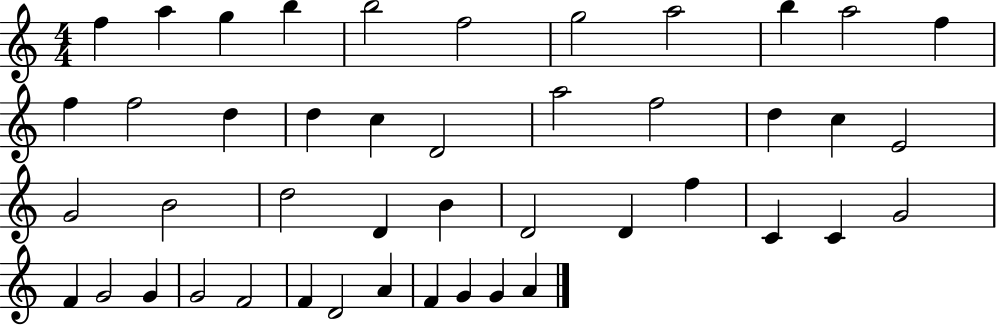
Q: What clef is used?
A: treble